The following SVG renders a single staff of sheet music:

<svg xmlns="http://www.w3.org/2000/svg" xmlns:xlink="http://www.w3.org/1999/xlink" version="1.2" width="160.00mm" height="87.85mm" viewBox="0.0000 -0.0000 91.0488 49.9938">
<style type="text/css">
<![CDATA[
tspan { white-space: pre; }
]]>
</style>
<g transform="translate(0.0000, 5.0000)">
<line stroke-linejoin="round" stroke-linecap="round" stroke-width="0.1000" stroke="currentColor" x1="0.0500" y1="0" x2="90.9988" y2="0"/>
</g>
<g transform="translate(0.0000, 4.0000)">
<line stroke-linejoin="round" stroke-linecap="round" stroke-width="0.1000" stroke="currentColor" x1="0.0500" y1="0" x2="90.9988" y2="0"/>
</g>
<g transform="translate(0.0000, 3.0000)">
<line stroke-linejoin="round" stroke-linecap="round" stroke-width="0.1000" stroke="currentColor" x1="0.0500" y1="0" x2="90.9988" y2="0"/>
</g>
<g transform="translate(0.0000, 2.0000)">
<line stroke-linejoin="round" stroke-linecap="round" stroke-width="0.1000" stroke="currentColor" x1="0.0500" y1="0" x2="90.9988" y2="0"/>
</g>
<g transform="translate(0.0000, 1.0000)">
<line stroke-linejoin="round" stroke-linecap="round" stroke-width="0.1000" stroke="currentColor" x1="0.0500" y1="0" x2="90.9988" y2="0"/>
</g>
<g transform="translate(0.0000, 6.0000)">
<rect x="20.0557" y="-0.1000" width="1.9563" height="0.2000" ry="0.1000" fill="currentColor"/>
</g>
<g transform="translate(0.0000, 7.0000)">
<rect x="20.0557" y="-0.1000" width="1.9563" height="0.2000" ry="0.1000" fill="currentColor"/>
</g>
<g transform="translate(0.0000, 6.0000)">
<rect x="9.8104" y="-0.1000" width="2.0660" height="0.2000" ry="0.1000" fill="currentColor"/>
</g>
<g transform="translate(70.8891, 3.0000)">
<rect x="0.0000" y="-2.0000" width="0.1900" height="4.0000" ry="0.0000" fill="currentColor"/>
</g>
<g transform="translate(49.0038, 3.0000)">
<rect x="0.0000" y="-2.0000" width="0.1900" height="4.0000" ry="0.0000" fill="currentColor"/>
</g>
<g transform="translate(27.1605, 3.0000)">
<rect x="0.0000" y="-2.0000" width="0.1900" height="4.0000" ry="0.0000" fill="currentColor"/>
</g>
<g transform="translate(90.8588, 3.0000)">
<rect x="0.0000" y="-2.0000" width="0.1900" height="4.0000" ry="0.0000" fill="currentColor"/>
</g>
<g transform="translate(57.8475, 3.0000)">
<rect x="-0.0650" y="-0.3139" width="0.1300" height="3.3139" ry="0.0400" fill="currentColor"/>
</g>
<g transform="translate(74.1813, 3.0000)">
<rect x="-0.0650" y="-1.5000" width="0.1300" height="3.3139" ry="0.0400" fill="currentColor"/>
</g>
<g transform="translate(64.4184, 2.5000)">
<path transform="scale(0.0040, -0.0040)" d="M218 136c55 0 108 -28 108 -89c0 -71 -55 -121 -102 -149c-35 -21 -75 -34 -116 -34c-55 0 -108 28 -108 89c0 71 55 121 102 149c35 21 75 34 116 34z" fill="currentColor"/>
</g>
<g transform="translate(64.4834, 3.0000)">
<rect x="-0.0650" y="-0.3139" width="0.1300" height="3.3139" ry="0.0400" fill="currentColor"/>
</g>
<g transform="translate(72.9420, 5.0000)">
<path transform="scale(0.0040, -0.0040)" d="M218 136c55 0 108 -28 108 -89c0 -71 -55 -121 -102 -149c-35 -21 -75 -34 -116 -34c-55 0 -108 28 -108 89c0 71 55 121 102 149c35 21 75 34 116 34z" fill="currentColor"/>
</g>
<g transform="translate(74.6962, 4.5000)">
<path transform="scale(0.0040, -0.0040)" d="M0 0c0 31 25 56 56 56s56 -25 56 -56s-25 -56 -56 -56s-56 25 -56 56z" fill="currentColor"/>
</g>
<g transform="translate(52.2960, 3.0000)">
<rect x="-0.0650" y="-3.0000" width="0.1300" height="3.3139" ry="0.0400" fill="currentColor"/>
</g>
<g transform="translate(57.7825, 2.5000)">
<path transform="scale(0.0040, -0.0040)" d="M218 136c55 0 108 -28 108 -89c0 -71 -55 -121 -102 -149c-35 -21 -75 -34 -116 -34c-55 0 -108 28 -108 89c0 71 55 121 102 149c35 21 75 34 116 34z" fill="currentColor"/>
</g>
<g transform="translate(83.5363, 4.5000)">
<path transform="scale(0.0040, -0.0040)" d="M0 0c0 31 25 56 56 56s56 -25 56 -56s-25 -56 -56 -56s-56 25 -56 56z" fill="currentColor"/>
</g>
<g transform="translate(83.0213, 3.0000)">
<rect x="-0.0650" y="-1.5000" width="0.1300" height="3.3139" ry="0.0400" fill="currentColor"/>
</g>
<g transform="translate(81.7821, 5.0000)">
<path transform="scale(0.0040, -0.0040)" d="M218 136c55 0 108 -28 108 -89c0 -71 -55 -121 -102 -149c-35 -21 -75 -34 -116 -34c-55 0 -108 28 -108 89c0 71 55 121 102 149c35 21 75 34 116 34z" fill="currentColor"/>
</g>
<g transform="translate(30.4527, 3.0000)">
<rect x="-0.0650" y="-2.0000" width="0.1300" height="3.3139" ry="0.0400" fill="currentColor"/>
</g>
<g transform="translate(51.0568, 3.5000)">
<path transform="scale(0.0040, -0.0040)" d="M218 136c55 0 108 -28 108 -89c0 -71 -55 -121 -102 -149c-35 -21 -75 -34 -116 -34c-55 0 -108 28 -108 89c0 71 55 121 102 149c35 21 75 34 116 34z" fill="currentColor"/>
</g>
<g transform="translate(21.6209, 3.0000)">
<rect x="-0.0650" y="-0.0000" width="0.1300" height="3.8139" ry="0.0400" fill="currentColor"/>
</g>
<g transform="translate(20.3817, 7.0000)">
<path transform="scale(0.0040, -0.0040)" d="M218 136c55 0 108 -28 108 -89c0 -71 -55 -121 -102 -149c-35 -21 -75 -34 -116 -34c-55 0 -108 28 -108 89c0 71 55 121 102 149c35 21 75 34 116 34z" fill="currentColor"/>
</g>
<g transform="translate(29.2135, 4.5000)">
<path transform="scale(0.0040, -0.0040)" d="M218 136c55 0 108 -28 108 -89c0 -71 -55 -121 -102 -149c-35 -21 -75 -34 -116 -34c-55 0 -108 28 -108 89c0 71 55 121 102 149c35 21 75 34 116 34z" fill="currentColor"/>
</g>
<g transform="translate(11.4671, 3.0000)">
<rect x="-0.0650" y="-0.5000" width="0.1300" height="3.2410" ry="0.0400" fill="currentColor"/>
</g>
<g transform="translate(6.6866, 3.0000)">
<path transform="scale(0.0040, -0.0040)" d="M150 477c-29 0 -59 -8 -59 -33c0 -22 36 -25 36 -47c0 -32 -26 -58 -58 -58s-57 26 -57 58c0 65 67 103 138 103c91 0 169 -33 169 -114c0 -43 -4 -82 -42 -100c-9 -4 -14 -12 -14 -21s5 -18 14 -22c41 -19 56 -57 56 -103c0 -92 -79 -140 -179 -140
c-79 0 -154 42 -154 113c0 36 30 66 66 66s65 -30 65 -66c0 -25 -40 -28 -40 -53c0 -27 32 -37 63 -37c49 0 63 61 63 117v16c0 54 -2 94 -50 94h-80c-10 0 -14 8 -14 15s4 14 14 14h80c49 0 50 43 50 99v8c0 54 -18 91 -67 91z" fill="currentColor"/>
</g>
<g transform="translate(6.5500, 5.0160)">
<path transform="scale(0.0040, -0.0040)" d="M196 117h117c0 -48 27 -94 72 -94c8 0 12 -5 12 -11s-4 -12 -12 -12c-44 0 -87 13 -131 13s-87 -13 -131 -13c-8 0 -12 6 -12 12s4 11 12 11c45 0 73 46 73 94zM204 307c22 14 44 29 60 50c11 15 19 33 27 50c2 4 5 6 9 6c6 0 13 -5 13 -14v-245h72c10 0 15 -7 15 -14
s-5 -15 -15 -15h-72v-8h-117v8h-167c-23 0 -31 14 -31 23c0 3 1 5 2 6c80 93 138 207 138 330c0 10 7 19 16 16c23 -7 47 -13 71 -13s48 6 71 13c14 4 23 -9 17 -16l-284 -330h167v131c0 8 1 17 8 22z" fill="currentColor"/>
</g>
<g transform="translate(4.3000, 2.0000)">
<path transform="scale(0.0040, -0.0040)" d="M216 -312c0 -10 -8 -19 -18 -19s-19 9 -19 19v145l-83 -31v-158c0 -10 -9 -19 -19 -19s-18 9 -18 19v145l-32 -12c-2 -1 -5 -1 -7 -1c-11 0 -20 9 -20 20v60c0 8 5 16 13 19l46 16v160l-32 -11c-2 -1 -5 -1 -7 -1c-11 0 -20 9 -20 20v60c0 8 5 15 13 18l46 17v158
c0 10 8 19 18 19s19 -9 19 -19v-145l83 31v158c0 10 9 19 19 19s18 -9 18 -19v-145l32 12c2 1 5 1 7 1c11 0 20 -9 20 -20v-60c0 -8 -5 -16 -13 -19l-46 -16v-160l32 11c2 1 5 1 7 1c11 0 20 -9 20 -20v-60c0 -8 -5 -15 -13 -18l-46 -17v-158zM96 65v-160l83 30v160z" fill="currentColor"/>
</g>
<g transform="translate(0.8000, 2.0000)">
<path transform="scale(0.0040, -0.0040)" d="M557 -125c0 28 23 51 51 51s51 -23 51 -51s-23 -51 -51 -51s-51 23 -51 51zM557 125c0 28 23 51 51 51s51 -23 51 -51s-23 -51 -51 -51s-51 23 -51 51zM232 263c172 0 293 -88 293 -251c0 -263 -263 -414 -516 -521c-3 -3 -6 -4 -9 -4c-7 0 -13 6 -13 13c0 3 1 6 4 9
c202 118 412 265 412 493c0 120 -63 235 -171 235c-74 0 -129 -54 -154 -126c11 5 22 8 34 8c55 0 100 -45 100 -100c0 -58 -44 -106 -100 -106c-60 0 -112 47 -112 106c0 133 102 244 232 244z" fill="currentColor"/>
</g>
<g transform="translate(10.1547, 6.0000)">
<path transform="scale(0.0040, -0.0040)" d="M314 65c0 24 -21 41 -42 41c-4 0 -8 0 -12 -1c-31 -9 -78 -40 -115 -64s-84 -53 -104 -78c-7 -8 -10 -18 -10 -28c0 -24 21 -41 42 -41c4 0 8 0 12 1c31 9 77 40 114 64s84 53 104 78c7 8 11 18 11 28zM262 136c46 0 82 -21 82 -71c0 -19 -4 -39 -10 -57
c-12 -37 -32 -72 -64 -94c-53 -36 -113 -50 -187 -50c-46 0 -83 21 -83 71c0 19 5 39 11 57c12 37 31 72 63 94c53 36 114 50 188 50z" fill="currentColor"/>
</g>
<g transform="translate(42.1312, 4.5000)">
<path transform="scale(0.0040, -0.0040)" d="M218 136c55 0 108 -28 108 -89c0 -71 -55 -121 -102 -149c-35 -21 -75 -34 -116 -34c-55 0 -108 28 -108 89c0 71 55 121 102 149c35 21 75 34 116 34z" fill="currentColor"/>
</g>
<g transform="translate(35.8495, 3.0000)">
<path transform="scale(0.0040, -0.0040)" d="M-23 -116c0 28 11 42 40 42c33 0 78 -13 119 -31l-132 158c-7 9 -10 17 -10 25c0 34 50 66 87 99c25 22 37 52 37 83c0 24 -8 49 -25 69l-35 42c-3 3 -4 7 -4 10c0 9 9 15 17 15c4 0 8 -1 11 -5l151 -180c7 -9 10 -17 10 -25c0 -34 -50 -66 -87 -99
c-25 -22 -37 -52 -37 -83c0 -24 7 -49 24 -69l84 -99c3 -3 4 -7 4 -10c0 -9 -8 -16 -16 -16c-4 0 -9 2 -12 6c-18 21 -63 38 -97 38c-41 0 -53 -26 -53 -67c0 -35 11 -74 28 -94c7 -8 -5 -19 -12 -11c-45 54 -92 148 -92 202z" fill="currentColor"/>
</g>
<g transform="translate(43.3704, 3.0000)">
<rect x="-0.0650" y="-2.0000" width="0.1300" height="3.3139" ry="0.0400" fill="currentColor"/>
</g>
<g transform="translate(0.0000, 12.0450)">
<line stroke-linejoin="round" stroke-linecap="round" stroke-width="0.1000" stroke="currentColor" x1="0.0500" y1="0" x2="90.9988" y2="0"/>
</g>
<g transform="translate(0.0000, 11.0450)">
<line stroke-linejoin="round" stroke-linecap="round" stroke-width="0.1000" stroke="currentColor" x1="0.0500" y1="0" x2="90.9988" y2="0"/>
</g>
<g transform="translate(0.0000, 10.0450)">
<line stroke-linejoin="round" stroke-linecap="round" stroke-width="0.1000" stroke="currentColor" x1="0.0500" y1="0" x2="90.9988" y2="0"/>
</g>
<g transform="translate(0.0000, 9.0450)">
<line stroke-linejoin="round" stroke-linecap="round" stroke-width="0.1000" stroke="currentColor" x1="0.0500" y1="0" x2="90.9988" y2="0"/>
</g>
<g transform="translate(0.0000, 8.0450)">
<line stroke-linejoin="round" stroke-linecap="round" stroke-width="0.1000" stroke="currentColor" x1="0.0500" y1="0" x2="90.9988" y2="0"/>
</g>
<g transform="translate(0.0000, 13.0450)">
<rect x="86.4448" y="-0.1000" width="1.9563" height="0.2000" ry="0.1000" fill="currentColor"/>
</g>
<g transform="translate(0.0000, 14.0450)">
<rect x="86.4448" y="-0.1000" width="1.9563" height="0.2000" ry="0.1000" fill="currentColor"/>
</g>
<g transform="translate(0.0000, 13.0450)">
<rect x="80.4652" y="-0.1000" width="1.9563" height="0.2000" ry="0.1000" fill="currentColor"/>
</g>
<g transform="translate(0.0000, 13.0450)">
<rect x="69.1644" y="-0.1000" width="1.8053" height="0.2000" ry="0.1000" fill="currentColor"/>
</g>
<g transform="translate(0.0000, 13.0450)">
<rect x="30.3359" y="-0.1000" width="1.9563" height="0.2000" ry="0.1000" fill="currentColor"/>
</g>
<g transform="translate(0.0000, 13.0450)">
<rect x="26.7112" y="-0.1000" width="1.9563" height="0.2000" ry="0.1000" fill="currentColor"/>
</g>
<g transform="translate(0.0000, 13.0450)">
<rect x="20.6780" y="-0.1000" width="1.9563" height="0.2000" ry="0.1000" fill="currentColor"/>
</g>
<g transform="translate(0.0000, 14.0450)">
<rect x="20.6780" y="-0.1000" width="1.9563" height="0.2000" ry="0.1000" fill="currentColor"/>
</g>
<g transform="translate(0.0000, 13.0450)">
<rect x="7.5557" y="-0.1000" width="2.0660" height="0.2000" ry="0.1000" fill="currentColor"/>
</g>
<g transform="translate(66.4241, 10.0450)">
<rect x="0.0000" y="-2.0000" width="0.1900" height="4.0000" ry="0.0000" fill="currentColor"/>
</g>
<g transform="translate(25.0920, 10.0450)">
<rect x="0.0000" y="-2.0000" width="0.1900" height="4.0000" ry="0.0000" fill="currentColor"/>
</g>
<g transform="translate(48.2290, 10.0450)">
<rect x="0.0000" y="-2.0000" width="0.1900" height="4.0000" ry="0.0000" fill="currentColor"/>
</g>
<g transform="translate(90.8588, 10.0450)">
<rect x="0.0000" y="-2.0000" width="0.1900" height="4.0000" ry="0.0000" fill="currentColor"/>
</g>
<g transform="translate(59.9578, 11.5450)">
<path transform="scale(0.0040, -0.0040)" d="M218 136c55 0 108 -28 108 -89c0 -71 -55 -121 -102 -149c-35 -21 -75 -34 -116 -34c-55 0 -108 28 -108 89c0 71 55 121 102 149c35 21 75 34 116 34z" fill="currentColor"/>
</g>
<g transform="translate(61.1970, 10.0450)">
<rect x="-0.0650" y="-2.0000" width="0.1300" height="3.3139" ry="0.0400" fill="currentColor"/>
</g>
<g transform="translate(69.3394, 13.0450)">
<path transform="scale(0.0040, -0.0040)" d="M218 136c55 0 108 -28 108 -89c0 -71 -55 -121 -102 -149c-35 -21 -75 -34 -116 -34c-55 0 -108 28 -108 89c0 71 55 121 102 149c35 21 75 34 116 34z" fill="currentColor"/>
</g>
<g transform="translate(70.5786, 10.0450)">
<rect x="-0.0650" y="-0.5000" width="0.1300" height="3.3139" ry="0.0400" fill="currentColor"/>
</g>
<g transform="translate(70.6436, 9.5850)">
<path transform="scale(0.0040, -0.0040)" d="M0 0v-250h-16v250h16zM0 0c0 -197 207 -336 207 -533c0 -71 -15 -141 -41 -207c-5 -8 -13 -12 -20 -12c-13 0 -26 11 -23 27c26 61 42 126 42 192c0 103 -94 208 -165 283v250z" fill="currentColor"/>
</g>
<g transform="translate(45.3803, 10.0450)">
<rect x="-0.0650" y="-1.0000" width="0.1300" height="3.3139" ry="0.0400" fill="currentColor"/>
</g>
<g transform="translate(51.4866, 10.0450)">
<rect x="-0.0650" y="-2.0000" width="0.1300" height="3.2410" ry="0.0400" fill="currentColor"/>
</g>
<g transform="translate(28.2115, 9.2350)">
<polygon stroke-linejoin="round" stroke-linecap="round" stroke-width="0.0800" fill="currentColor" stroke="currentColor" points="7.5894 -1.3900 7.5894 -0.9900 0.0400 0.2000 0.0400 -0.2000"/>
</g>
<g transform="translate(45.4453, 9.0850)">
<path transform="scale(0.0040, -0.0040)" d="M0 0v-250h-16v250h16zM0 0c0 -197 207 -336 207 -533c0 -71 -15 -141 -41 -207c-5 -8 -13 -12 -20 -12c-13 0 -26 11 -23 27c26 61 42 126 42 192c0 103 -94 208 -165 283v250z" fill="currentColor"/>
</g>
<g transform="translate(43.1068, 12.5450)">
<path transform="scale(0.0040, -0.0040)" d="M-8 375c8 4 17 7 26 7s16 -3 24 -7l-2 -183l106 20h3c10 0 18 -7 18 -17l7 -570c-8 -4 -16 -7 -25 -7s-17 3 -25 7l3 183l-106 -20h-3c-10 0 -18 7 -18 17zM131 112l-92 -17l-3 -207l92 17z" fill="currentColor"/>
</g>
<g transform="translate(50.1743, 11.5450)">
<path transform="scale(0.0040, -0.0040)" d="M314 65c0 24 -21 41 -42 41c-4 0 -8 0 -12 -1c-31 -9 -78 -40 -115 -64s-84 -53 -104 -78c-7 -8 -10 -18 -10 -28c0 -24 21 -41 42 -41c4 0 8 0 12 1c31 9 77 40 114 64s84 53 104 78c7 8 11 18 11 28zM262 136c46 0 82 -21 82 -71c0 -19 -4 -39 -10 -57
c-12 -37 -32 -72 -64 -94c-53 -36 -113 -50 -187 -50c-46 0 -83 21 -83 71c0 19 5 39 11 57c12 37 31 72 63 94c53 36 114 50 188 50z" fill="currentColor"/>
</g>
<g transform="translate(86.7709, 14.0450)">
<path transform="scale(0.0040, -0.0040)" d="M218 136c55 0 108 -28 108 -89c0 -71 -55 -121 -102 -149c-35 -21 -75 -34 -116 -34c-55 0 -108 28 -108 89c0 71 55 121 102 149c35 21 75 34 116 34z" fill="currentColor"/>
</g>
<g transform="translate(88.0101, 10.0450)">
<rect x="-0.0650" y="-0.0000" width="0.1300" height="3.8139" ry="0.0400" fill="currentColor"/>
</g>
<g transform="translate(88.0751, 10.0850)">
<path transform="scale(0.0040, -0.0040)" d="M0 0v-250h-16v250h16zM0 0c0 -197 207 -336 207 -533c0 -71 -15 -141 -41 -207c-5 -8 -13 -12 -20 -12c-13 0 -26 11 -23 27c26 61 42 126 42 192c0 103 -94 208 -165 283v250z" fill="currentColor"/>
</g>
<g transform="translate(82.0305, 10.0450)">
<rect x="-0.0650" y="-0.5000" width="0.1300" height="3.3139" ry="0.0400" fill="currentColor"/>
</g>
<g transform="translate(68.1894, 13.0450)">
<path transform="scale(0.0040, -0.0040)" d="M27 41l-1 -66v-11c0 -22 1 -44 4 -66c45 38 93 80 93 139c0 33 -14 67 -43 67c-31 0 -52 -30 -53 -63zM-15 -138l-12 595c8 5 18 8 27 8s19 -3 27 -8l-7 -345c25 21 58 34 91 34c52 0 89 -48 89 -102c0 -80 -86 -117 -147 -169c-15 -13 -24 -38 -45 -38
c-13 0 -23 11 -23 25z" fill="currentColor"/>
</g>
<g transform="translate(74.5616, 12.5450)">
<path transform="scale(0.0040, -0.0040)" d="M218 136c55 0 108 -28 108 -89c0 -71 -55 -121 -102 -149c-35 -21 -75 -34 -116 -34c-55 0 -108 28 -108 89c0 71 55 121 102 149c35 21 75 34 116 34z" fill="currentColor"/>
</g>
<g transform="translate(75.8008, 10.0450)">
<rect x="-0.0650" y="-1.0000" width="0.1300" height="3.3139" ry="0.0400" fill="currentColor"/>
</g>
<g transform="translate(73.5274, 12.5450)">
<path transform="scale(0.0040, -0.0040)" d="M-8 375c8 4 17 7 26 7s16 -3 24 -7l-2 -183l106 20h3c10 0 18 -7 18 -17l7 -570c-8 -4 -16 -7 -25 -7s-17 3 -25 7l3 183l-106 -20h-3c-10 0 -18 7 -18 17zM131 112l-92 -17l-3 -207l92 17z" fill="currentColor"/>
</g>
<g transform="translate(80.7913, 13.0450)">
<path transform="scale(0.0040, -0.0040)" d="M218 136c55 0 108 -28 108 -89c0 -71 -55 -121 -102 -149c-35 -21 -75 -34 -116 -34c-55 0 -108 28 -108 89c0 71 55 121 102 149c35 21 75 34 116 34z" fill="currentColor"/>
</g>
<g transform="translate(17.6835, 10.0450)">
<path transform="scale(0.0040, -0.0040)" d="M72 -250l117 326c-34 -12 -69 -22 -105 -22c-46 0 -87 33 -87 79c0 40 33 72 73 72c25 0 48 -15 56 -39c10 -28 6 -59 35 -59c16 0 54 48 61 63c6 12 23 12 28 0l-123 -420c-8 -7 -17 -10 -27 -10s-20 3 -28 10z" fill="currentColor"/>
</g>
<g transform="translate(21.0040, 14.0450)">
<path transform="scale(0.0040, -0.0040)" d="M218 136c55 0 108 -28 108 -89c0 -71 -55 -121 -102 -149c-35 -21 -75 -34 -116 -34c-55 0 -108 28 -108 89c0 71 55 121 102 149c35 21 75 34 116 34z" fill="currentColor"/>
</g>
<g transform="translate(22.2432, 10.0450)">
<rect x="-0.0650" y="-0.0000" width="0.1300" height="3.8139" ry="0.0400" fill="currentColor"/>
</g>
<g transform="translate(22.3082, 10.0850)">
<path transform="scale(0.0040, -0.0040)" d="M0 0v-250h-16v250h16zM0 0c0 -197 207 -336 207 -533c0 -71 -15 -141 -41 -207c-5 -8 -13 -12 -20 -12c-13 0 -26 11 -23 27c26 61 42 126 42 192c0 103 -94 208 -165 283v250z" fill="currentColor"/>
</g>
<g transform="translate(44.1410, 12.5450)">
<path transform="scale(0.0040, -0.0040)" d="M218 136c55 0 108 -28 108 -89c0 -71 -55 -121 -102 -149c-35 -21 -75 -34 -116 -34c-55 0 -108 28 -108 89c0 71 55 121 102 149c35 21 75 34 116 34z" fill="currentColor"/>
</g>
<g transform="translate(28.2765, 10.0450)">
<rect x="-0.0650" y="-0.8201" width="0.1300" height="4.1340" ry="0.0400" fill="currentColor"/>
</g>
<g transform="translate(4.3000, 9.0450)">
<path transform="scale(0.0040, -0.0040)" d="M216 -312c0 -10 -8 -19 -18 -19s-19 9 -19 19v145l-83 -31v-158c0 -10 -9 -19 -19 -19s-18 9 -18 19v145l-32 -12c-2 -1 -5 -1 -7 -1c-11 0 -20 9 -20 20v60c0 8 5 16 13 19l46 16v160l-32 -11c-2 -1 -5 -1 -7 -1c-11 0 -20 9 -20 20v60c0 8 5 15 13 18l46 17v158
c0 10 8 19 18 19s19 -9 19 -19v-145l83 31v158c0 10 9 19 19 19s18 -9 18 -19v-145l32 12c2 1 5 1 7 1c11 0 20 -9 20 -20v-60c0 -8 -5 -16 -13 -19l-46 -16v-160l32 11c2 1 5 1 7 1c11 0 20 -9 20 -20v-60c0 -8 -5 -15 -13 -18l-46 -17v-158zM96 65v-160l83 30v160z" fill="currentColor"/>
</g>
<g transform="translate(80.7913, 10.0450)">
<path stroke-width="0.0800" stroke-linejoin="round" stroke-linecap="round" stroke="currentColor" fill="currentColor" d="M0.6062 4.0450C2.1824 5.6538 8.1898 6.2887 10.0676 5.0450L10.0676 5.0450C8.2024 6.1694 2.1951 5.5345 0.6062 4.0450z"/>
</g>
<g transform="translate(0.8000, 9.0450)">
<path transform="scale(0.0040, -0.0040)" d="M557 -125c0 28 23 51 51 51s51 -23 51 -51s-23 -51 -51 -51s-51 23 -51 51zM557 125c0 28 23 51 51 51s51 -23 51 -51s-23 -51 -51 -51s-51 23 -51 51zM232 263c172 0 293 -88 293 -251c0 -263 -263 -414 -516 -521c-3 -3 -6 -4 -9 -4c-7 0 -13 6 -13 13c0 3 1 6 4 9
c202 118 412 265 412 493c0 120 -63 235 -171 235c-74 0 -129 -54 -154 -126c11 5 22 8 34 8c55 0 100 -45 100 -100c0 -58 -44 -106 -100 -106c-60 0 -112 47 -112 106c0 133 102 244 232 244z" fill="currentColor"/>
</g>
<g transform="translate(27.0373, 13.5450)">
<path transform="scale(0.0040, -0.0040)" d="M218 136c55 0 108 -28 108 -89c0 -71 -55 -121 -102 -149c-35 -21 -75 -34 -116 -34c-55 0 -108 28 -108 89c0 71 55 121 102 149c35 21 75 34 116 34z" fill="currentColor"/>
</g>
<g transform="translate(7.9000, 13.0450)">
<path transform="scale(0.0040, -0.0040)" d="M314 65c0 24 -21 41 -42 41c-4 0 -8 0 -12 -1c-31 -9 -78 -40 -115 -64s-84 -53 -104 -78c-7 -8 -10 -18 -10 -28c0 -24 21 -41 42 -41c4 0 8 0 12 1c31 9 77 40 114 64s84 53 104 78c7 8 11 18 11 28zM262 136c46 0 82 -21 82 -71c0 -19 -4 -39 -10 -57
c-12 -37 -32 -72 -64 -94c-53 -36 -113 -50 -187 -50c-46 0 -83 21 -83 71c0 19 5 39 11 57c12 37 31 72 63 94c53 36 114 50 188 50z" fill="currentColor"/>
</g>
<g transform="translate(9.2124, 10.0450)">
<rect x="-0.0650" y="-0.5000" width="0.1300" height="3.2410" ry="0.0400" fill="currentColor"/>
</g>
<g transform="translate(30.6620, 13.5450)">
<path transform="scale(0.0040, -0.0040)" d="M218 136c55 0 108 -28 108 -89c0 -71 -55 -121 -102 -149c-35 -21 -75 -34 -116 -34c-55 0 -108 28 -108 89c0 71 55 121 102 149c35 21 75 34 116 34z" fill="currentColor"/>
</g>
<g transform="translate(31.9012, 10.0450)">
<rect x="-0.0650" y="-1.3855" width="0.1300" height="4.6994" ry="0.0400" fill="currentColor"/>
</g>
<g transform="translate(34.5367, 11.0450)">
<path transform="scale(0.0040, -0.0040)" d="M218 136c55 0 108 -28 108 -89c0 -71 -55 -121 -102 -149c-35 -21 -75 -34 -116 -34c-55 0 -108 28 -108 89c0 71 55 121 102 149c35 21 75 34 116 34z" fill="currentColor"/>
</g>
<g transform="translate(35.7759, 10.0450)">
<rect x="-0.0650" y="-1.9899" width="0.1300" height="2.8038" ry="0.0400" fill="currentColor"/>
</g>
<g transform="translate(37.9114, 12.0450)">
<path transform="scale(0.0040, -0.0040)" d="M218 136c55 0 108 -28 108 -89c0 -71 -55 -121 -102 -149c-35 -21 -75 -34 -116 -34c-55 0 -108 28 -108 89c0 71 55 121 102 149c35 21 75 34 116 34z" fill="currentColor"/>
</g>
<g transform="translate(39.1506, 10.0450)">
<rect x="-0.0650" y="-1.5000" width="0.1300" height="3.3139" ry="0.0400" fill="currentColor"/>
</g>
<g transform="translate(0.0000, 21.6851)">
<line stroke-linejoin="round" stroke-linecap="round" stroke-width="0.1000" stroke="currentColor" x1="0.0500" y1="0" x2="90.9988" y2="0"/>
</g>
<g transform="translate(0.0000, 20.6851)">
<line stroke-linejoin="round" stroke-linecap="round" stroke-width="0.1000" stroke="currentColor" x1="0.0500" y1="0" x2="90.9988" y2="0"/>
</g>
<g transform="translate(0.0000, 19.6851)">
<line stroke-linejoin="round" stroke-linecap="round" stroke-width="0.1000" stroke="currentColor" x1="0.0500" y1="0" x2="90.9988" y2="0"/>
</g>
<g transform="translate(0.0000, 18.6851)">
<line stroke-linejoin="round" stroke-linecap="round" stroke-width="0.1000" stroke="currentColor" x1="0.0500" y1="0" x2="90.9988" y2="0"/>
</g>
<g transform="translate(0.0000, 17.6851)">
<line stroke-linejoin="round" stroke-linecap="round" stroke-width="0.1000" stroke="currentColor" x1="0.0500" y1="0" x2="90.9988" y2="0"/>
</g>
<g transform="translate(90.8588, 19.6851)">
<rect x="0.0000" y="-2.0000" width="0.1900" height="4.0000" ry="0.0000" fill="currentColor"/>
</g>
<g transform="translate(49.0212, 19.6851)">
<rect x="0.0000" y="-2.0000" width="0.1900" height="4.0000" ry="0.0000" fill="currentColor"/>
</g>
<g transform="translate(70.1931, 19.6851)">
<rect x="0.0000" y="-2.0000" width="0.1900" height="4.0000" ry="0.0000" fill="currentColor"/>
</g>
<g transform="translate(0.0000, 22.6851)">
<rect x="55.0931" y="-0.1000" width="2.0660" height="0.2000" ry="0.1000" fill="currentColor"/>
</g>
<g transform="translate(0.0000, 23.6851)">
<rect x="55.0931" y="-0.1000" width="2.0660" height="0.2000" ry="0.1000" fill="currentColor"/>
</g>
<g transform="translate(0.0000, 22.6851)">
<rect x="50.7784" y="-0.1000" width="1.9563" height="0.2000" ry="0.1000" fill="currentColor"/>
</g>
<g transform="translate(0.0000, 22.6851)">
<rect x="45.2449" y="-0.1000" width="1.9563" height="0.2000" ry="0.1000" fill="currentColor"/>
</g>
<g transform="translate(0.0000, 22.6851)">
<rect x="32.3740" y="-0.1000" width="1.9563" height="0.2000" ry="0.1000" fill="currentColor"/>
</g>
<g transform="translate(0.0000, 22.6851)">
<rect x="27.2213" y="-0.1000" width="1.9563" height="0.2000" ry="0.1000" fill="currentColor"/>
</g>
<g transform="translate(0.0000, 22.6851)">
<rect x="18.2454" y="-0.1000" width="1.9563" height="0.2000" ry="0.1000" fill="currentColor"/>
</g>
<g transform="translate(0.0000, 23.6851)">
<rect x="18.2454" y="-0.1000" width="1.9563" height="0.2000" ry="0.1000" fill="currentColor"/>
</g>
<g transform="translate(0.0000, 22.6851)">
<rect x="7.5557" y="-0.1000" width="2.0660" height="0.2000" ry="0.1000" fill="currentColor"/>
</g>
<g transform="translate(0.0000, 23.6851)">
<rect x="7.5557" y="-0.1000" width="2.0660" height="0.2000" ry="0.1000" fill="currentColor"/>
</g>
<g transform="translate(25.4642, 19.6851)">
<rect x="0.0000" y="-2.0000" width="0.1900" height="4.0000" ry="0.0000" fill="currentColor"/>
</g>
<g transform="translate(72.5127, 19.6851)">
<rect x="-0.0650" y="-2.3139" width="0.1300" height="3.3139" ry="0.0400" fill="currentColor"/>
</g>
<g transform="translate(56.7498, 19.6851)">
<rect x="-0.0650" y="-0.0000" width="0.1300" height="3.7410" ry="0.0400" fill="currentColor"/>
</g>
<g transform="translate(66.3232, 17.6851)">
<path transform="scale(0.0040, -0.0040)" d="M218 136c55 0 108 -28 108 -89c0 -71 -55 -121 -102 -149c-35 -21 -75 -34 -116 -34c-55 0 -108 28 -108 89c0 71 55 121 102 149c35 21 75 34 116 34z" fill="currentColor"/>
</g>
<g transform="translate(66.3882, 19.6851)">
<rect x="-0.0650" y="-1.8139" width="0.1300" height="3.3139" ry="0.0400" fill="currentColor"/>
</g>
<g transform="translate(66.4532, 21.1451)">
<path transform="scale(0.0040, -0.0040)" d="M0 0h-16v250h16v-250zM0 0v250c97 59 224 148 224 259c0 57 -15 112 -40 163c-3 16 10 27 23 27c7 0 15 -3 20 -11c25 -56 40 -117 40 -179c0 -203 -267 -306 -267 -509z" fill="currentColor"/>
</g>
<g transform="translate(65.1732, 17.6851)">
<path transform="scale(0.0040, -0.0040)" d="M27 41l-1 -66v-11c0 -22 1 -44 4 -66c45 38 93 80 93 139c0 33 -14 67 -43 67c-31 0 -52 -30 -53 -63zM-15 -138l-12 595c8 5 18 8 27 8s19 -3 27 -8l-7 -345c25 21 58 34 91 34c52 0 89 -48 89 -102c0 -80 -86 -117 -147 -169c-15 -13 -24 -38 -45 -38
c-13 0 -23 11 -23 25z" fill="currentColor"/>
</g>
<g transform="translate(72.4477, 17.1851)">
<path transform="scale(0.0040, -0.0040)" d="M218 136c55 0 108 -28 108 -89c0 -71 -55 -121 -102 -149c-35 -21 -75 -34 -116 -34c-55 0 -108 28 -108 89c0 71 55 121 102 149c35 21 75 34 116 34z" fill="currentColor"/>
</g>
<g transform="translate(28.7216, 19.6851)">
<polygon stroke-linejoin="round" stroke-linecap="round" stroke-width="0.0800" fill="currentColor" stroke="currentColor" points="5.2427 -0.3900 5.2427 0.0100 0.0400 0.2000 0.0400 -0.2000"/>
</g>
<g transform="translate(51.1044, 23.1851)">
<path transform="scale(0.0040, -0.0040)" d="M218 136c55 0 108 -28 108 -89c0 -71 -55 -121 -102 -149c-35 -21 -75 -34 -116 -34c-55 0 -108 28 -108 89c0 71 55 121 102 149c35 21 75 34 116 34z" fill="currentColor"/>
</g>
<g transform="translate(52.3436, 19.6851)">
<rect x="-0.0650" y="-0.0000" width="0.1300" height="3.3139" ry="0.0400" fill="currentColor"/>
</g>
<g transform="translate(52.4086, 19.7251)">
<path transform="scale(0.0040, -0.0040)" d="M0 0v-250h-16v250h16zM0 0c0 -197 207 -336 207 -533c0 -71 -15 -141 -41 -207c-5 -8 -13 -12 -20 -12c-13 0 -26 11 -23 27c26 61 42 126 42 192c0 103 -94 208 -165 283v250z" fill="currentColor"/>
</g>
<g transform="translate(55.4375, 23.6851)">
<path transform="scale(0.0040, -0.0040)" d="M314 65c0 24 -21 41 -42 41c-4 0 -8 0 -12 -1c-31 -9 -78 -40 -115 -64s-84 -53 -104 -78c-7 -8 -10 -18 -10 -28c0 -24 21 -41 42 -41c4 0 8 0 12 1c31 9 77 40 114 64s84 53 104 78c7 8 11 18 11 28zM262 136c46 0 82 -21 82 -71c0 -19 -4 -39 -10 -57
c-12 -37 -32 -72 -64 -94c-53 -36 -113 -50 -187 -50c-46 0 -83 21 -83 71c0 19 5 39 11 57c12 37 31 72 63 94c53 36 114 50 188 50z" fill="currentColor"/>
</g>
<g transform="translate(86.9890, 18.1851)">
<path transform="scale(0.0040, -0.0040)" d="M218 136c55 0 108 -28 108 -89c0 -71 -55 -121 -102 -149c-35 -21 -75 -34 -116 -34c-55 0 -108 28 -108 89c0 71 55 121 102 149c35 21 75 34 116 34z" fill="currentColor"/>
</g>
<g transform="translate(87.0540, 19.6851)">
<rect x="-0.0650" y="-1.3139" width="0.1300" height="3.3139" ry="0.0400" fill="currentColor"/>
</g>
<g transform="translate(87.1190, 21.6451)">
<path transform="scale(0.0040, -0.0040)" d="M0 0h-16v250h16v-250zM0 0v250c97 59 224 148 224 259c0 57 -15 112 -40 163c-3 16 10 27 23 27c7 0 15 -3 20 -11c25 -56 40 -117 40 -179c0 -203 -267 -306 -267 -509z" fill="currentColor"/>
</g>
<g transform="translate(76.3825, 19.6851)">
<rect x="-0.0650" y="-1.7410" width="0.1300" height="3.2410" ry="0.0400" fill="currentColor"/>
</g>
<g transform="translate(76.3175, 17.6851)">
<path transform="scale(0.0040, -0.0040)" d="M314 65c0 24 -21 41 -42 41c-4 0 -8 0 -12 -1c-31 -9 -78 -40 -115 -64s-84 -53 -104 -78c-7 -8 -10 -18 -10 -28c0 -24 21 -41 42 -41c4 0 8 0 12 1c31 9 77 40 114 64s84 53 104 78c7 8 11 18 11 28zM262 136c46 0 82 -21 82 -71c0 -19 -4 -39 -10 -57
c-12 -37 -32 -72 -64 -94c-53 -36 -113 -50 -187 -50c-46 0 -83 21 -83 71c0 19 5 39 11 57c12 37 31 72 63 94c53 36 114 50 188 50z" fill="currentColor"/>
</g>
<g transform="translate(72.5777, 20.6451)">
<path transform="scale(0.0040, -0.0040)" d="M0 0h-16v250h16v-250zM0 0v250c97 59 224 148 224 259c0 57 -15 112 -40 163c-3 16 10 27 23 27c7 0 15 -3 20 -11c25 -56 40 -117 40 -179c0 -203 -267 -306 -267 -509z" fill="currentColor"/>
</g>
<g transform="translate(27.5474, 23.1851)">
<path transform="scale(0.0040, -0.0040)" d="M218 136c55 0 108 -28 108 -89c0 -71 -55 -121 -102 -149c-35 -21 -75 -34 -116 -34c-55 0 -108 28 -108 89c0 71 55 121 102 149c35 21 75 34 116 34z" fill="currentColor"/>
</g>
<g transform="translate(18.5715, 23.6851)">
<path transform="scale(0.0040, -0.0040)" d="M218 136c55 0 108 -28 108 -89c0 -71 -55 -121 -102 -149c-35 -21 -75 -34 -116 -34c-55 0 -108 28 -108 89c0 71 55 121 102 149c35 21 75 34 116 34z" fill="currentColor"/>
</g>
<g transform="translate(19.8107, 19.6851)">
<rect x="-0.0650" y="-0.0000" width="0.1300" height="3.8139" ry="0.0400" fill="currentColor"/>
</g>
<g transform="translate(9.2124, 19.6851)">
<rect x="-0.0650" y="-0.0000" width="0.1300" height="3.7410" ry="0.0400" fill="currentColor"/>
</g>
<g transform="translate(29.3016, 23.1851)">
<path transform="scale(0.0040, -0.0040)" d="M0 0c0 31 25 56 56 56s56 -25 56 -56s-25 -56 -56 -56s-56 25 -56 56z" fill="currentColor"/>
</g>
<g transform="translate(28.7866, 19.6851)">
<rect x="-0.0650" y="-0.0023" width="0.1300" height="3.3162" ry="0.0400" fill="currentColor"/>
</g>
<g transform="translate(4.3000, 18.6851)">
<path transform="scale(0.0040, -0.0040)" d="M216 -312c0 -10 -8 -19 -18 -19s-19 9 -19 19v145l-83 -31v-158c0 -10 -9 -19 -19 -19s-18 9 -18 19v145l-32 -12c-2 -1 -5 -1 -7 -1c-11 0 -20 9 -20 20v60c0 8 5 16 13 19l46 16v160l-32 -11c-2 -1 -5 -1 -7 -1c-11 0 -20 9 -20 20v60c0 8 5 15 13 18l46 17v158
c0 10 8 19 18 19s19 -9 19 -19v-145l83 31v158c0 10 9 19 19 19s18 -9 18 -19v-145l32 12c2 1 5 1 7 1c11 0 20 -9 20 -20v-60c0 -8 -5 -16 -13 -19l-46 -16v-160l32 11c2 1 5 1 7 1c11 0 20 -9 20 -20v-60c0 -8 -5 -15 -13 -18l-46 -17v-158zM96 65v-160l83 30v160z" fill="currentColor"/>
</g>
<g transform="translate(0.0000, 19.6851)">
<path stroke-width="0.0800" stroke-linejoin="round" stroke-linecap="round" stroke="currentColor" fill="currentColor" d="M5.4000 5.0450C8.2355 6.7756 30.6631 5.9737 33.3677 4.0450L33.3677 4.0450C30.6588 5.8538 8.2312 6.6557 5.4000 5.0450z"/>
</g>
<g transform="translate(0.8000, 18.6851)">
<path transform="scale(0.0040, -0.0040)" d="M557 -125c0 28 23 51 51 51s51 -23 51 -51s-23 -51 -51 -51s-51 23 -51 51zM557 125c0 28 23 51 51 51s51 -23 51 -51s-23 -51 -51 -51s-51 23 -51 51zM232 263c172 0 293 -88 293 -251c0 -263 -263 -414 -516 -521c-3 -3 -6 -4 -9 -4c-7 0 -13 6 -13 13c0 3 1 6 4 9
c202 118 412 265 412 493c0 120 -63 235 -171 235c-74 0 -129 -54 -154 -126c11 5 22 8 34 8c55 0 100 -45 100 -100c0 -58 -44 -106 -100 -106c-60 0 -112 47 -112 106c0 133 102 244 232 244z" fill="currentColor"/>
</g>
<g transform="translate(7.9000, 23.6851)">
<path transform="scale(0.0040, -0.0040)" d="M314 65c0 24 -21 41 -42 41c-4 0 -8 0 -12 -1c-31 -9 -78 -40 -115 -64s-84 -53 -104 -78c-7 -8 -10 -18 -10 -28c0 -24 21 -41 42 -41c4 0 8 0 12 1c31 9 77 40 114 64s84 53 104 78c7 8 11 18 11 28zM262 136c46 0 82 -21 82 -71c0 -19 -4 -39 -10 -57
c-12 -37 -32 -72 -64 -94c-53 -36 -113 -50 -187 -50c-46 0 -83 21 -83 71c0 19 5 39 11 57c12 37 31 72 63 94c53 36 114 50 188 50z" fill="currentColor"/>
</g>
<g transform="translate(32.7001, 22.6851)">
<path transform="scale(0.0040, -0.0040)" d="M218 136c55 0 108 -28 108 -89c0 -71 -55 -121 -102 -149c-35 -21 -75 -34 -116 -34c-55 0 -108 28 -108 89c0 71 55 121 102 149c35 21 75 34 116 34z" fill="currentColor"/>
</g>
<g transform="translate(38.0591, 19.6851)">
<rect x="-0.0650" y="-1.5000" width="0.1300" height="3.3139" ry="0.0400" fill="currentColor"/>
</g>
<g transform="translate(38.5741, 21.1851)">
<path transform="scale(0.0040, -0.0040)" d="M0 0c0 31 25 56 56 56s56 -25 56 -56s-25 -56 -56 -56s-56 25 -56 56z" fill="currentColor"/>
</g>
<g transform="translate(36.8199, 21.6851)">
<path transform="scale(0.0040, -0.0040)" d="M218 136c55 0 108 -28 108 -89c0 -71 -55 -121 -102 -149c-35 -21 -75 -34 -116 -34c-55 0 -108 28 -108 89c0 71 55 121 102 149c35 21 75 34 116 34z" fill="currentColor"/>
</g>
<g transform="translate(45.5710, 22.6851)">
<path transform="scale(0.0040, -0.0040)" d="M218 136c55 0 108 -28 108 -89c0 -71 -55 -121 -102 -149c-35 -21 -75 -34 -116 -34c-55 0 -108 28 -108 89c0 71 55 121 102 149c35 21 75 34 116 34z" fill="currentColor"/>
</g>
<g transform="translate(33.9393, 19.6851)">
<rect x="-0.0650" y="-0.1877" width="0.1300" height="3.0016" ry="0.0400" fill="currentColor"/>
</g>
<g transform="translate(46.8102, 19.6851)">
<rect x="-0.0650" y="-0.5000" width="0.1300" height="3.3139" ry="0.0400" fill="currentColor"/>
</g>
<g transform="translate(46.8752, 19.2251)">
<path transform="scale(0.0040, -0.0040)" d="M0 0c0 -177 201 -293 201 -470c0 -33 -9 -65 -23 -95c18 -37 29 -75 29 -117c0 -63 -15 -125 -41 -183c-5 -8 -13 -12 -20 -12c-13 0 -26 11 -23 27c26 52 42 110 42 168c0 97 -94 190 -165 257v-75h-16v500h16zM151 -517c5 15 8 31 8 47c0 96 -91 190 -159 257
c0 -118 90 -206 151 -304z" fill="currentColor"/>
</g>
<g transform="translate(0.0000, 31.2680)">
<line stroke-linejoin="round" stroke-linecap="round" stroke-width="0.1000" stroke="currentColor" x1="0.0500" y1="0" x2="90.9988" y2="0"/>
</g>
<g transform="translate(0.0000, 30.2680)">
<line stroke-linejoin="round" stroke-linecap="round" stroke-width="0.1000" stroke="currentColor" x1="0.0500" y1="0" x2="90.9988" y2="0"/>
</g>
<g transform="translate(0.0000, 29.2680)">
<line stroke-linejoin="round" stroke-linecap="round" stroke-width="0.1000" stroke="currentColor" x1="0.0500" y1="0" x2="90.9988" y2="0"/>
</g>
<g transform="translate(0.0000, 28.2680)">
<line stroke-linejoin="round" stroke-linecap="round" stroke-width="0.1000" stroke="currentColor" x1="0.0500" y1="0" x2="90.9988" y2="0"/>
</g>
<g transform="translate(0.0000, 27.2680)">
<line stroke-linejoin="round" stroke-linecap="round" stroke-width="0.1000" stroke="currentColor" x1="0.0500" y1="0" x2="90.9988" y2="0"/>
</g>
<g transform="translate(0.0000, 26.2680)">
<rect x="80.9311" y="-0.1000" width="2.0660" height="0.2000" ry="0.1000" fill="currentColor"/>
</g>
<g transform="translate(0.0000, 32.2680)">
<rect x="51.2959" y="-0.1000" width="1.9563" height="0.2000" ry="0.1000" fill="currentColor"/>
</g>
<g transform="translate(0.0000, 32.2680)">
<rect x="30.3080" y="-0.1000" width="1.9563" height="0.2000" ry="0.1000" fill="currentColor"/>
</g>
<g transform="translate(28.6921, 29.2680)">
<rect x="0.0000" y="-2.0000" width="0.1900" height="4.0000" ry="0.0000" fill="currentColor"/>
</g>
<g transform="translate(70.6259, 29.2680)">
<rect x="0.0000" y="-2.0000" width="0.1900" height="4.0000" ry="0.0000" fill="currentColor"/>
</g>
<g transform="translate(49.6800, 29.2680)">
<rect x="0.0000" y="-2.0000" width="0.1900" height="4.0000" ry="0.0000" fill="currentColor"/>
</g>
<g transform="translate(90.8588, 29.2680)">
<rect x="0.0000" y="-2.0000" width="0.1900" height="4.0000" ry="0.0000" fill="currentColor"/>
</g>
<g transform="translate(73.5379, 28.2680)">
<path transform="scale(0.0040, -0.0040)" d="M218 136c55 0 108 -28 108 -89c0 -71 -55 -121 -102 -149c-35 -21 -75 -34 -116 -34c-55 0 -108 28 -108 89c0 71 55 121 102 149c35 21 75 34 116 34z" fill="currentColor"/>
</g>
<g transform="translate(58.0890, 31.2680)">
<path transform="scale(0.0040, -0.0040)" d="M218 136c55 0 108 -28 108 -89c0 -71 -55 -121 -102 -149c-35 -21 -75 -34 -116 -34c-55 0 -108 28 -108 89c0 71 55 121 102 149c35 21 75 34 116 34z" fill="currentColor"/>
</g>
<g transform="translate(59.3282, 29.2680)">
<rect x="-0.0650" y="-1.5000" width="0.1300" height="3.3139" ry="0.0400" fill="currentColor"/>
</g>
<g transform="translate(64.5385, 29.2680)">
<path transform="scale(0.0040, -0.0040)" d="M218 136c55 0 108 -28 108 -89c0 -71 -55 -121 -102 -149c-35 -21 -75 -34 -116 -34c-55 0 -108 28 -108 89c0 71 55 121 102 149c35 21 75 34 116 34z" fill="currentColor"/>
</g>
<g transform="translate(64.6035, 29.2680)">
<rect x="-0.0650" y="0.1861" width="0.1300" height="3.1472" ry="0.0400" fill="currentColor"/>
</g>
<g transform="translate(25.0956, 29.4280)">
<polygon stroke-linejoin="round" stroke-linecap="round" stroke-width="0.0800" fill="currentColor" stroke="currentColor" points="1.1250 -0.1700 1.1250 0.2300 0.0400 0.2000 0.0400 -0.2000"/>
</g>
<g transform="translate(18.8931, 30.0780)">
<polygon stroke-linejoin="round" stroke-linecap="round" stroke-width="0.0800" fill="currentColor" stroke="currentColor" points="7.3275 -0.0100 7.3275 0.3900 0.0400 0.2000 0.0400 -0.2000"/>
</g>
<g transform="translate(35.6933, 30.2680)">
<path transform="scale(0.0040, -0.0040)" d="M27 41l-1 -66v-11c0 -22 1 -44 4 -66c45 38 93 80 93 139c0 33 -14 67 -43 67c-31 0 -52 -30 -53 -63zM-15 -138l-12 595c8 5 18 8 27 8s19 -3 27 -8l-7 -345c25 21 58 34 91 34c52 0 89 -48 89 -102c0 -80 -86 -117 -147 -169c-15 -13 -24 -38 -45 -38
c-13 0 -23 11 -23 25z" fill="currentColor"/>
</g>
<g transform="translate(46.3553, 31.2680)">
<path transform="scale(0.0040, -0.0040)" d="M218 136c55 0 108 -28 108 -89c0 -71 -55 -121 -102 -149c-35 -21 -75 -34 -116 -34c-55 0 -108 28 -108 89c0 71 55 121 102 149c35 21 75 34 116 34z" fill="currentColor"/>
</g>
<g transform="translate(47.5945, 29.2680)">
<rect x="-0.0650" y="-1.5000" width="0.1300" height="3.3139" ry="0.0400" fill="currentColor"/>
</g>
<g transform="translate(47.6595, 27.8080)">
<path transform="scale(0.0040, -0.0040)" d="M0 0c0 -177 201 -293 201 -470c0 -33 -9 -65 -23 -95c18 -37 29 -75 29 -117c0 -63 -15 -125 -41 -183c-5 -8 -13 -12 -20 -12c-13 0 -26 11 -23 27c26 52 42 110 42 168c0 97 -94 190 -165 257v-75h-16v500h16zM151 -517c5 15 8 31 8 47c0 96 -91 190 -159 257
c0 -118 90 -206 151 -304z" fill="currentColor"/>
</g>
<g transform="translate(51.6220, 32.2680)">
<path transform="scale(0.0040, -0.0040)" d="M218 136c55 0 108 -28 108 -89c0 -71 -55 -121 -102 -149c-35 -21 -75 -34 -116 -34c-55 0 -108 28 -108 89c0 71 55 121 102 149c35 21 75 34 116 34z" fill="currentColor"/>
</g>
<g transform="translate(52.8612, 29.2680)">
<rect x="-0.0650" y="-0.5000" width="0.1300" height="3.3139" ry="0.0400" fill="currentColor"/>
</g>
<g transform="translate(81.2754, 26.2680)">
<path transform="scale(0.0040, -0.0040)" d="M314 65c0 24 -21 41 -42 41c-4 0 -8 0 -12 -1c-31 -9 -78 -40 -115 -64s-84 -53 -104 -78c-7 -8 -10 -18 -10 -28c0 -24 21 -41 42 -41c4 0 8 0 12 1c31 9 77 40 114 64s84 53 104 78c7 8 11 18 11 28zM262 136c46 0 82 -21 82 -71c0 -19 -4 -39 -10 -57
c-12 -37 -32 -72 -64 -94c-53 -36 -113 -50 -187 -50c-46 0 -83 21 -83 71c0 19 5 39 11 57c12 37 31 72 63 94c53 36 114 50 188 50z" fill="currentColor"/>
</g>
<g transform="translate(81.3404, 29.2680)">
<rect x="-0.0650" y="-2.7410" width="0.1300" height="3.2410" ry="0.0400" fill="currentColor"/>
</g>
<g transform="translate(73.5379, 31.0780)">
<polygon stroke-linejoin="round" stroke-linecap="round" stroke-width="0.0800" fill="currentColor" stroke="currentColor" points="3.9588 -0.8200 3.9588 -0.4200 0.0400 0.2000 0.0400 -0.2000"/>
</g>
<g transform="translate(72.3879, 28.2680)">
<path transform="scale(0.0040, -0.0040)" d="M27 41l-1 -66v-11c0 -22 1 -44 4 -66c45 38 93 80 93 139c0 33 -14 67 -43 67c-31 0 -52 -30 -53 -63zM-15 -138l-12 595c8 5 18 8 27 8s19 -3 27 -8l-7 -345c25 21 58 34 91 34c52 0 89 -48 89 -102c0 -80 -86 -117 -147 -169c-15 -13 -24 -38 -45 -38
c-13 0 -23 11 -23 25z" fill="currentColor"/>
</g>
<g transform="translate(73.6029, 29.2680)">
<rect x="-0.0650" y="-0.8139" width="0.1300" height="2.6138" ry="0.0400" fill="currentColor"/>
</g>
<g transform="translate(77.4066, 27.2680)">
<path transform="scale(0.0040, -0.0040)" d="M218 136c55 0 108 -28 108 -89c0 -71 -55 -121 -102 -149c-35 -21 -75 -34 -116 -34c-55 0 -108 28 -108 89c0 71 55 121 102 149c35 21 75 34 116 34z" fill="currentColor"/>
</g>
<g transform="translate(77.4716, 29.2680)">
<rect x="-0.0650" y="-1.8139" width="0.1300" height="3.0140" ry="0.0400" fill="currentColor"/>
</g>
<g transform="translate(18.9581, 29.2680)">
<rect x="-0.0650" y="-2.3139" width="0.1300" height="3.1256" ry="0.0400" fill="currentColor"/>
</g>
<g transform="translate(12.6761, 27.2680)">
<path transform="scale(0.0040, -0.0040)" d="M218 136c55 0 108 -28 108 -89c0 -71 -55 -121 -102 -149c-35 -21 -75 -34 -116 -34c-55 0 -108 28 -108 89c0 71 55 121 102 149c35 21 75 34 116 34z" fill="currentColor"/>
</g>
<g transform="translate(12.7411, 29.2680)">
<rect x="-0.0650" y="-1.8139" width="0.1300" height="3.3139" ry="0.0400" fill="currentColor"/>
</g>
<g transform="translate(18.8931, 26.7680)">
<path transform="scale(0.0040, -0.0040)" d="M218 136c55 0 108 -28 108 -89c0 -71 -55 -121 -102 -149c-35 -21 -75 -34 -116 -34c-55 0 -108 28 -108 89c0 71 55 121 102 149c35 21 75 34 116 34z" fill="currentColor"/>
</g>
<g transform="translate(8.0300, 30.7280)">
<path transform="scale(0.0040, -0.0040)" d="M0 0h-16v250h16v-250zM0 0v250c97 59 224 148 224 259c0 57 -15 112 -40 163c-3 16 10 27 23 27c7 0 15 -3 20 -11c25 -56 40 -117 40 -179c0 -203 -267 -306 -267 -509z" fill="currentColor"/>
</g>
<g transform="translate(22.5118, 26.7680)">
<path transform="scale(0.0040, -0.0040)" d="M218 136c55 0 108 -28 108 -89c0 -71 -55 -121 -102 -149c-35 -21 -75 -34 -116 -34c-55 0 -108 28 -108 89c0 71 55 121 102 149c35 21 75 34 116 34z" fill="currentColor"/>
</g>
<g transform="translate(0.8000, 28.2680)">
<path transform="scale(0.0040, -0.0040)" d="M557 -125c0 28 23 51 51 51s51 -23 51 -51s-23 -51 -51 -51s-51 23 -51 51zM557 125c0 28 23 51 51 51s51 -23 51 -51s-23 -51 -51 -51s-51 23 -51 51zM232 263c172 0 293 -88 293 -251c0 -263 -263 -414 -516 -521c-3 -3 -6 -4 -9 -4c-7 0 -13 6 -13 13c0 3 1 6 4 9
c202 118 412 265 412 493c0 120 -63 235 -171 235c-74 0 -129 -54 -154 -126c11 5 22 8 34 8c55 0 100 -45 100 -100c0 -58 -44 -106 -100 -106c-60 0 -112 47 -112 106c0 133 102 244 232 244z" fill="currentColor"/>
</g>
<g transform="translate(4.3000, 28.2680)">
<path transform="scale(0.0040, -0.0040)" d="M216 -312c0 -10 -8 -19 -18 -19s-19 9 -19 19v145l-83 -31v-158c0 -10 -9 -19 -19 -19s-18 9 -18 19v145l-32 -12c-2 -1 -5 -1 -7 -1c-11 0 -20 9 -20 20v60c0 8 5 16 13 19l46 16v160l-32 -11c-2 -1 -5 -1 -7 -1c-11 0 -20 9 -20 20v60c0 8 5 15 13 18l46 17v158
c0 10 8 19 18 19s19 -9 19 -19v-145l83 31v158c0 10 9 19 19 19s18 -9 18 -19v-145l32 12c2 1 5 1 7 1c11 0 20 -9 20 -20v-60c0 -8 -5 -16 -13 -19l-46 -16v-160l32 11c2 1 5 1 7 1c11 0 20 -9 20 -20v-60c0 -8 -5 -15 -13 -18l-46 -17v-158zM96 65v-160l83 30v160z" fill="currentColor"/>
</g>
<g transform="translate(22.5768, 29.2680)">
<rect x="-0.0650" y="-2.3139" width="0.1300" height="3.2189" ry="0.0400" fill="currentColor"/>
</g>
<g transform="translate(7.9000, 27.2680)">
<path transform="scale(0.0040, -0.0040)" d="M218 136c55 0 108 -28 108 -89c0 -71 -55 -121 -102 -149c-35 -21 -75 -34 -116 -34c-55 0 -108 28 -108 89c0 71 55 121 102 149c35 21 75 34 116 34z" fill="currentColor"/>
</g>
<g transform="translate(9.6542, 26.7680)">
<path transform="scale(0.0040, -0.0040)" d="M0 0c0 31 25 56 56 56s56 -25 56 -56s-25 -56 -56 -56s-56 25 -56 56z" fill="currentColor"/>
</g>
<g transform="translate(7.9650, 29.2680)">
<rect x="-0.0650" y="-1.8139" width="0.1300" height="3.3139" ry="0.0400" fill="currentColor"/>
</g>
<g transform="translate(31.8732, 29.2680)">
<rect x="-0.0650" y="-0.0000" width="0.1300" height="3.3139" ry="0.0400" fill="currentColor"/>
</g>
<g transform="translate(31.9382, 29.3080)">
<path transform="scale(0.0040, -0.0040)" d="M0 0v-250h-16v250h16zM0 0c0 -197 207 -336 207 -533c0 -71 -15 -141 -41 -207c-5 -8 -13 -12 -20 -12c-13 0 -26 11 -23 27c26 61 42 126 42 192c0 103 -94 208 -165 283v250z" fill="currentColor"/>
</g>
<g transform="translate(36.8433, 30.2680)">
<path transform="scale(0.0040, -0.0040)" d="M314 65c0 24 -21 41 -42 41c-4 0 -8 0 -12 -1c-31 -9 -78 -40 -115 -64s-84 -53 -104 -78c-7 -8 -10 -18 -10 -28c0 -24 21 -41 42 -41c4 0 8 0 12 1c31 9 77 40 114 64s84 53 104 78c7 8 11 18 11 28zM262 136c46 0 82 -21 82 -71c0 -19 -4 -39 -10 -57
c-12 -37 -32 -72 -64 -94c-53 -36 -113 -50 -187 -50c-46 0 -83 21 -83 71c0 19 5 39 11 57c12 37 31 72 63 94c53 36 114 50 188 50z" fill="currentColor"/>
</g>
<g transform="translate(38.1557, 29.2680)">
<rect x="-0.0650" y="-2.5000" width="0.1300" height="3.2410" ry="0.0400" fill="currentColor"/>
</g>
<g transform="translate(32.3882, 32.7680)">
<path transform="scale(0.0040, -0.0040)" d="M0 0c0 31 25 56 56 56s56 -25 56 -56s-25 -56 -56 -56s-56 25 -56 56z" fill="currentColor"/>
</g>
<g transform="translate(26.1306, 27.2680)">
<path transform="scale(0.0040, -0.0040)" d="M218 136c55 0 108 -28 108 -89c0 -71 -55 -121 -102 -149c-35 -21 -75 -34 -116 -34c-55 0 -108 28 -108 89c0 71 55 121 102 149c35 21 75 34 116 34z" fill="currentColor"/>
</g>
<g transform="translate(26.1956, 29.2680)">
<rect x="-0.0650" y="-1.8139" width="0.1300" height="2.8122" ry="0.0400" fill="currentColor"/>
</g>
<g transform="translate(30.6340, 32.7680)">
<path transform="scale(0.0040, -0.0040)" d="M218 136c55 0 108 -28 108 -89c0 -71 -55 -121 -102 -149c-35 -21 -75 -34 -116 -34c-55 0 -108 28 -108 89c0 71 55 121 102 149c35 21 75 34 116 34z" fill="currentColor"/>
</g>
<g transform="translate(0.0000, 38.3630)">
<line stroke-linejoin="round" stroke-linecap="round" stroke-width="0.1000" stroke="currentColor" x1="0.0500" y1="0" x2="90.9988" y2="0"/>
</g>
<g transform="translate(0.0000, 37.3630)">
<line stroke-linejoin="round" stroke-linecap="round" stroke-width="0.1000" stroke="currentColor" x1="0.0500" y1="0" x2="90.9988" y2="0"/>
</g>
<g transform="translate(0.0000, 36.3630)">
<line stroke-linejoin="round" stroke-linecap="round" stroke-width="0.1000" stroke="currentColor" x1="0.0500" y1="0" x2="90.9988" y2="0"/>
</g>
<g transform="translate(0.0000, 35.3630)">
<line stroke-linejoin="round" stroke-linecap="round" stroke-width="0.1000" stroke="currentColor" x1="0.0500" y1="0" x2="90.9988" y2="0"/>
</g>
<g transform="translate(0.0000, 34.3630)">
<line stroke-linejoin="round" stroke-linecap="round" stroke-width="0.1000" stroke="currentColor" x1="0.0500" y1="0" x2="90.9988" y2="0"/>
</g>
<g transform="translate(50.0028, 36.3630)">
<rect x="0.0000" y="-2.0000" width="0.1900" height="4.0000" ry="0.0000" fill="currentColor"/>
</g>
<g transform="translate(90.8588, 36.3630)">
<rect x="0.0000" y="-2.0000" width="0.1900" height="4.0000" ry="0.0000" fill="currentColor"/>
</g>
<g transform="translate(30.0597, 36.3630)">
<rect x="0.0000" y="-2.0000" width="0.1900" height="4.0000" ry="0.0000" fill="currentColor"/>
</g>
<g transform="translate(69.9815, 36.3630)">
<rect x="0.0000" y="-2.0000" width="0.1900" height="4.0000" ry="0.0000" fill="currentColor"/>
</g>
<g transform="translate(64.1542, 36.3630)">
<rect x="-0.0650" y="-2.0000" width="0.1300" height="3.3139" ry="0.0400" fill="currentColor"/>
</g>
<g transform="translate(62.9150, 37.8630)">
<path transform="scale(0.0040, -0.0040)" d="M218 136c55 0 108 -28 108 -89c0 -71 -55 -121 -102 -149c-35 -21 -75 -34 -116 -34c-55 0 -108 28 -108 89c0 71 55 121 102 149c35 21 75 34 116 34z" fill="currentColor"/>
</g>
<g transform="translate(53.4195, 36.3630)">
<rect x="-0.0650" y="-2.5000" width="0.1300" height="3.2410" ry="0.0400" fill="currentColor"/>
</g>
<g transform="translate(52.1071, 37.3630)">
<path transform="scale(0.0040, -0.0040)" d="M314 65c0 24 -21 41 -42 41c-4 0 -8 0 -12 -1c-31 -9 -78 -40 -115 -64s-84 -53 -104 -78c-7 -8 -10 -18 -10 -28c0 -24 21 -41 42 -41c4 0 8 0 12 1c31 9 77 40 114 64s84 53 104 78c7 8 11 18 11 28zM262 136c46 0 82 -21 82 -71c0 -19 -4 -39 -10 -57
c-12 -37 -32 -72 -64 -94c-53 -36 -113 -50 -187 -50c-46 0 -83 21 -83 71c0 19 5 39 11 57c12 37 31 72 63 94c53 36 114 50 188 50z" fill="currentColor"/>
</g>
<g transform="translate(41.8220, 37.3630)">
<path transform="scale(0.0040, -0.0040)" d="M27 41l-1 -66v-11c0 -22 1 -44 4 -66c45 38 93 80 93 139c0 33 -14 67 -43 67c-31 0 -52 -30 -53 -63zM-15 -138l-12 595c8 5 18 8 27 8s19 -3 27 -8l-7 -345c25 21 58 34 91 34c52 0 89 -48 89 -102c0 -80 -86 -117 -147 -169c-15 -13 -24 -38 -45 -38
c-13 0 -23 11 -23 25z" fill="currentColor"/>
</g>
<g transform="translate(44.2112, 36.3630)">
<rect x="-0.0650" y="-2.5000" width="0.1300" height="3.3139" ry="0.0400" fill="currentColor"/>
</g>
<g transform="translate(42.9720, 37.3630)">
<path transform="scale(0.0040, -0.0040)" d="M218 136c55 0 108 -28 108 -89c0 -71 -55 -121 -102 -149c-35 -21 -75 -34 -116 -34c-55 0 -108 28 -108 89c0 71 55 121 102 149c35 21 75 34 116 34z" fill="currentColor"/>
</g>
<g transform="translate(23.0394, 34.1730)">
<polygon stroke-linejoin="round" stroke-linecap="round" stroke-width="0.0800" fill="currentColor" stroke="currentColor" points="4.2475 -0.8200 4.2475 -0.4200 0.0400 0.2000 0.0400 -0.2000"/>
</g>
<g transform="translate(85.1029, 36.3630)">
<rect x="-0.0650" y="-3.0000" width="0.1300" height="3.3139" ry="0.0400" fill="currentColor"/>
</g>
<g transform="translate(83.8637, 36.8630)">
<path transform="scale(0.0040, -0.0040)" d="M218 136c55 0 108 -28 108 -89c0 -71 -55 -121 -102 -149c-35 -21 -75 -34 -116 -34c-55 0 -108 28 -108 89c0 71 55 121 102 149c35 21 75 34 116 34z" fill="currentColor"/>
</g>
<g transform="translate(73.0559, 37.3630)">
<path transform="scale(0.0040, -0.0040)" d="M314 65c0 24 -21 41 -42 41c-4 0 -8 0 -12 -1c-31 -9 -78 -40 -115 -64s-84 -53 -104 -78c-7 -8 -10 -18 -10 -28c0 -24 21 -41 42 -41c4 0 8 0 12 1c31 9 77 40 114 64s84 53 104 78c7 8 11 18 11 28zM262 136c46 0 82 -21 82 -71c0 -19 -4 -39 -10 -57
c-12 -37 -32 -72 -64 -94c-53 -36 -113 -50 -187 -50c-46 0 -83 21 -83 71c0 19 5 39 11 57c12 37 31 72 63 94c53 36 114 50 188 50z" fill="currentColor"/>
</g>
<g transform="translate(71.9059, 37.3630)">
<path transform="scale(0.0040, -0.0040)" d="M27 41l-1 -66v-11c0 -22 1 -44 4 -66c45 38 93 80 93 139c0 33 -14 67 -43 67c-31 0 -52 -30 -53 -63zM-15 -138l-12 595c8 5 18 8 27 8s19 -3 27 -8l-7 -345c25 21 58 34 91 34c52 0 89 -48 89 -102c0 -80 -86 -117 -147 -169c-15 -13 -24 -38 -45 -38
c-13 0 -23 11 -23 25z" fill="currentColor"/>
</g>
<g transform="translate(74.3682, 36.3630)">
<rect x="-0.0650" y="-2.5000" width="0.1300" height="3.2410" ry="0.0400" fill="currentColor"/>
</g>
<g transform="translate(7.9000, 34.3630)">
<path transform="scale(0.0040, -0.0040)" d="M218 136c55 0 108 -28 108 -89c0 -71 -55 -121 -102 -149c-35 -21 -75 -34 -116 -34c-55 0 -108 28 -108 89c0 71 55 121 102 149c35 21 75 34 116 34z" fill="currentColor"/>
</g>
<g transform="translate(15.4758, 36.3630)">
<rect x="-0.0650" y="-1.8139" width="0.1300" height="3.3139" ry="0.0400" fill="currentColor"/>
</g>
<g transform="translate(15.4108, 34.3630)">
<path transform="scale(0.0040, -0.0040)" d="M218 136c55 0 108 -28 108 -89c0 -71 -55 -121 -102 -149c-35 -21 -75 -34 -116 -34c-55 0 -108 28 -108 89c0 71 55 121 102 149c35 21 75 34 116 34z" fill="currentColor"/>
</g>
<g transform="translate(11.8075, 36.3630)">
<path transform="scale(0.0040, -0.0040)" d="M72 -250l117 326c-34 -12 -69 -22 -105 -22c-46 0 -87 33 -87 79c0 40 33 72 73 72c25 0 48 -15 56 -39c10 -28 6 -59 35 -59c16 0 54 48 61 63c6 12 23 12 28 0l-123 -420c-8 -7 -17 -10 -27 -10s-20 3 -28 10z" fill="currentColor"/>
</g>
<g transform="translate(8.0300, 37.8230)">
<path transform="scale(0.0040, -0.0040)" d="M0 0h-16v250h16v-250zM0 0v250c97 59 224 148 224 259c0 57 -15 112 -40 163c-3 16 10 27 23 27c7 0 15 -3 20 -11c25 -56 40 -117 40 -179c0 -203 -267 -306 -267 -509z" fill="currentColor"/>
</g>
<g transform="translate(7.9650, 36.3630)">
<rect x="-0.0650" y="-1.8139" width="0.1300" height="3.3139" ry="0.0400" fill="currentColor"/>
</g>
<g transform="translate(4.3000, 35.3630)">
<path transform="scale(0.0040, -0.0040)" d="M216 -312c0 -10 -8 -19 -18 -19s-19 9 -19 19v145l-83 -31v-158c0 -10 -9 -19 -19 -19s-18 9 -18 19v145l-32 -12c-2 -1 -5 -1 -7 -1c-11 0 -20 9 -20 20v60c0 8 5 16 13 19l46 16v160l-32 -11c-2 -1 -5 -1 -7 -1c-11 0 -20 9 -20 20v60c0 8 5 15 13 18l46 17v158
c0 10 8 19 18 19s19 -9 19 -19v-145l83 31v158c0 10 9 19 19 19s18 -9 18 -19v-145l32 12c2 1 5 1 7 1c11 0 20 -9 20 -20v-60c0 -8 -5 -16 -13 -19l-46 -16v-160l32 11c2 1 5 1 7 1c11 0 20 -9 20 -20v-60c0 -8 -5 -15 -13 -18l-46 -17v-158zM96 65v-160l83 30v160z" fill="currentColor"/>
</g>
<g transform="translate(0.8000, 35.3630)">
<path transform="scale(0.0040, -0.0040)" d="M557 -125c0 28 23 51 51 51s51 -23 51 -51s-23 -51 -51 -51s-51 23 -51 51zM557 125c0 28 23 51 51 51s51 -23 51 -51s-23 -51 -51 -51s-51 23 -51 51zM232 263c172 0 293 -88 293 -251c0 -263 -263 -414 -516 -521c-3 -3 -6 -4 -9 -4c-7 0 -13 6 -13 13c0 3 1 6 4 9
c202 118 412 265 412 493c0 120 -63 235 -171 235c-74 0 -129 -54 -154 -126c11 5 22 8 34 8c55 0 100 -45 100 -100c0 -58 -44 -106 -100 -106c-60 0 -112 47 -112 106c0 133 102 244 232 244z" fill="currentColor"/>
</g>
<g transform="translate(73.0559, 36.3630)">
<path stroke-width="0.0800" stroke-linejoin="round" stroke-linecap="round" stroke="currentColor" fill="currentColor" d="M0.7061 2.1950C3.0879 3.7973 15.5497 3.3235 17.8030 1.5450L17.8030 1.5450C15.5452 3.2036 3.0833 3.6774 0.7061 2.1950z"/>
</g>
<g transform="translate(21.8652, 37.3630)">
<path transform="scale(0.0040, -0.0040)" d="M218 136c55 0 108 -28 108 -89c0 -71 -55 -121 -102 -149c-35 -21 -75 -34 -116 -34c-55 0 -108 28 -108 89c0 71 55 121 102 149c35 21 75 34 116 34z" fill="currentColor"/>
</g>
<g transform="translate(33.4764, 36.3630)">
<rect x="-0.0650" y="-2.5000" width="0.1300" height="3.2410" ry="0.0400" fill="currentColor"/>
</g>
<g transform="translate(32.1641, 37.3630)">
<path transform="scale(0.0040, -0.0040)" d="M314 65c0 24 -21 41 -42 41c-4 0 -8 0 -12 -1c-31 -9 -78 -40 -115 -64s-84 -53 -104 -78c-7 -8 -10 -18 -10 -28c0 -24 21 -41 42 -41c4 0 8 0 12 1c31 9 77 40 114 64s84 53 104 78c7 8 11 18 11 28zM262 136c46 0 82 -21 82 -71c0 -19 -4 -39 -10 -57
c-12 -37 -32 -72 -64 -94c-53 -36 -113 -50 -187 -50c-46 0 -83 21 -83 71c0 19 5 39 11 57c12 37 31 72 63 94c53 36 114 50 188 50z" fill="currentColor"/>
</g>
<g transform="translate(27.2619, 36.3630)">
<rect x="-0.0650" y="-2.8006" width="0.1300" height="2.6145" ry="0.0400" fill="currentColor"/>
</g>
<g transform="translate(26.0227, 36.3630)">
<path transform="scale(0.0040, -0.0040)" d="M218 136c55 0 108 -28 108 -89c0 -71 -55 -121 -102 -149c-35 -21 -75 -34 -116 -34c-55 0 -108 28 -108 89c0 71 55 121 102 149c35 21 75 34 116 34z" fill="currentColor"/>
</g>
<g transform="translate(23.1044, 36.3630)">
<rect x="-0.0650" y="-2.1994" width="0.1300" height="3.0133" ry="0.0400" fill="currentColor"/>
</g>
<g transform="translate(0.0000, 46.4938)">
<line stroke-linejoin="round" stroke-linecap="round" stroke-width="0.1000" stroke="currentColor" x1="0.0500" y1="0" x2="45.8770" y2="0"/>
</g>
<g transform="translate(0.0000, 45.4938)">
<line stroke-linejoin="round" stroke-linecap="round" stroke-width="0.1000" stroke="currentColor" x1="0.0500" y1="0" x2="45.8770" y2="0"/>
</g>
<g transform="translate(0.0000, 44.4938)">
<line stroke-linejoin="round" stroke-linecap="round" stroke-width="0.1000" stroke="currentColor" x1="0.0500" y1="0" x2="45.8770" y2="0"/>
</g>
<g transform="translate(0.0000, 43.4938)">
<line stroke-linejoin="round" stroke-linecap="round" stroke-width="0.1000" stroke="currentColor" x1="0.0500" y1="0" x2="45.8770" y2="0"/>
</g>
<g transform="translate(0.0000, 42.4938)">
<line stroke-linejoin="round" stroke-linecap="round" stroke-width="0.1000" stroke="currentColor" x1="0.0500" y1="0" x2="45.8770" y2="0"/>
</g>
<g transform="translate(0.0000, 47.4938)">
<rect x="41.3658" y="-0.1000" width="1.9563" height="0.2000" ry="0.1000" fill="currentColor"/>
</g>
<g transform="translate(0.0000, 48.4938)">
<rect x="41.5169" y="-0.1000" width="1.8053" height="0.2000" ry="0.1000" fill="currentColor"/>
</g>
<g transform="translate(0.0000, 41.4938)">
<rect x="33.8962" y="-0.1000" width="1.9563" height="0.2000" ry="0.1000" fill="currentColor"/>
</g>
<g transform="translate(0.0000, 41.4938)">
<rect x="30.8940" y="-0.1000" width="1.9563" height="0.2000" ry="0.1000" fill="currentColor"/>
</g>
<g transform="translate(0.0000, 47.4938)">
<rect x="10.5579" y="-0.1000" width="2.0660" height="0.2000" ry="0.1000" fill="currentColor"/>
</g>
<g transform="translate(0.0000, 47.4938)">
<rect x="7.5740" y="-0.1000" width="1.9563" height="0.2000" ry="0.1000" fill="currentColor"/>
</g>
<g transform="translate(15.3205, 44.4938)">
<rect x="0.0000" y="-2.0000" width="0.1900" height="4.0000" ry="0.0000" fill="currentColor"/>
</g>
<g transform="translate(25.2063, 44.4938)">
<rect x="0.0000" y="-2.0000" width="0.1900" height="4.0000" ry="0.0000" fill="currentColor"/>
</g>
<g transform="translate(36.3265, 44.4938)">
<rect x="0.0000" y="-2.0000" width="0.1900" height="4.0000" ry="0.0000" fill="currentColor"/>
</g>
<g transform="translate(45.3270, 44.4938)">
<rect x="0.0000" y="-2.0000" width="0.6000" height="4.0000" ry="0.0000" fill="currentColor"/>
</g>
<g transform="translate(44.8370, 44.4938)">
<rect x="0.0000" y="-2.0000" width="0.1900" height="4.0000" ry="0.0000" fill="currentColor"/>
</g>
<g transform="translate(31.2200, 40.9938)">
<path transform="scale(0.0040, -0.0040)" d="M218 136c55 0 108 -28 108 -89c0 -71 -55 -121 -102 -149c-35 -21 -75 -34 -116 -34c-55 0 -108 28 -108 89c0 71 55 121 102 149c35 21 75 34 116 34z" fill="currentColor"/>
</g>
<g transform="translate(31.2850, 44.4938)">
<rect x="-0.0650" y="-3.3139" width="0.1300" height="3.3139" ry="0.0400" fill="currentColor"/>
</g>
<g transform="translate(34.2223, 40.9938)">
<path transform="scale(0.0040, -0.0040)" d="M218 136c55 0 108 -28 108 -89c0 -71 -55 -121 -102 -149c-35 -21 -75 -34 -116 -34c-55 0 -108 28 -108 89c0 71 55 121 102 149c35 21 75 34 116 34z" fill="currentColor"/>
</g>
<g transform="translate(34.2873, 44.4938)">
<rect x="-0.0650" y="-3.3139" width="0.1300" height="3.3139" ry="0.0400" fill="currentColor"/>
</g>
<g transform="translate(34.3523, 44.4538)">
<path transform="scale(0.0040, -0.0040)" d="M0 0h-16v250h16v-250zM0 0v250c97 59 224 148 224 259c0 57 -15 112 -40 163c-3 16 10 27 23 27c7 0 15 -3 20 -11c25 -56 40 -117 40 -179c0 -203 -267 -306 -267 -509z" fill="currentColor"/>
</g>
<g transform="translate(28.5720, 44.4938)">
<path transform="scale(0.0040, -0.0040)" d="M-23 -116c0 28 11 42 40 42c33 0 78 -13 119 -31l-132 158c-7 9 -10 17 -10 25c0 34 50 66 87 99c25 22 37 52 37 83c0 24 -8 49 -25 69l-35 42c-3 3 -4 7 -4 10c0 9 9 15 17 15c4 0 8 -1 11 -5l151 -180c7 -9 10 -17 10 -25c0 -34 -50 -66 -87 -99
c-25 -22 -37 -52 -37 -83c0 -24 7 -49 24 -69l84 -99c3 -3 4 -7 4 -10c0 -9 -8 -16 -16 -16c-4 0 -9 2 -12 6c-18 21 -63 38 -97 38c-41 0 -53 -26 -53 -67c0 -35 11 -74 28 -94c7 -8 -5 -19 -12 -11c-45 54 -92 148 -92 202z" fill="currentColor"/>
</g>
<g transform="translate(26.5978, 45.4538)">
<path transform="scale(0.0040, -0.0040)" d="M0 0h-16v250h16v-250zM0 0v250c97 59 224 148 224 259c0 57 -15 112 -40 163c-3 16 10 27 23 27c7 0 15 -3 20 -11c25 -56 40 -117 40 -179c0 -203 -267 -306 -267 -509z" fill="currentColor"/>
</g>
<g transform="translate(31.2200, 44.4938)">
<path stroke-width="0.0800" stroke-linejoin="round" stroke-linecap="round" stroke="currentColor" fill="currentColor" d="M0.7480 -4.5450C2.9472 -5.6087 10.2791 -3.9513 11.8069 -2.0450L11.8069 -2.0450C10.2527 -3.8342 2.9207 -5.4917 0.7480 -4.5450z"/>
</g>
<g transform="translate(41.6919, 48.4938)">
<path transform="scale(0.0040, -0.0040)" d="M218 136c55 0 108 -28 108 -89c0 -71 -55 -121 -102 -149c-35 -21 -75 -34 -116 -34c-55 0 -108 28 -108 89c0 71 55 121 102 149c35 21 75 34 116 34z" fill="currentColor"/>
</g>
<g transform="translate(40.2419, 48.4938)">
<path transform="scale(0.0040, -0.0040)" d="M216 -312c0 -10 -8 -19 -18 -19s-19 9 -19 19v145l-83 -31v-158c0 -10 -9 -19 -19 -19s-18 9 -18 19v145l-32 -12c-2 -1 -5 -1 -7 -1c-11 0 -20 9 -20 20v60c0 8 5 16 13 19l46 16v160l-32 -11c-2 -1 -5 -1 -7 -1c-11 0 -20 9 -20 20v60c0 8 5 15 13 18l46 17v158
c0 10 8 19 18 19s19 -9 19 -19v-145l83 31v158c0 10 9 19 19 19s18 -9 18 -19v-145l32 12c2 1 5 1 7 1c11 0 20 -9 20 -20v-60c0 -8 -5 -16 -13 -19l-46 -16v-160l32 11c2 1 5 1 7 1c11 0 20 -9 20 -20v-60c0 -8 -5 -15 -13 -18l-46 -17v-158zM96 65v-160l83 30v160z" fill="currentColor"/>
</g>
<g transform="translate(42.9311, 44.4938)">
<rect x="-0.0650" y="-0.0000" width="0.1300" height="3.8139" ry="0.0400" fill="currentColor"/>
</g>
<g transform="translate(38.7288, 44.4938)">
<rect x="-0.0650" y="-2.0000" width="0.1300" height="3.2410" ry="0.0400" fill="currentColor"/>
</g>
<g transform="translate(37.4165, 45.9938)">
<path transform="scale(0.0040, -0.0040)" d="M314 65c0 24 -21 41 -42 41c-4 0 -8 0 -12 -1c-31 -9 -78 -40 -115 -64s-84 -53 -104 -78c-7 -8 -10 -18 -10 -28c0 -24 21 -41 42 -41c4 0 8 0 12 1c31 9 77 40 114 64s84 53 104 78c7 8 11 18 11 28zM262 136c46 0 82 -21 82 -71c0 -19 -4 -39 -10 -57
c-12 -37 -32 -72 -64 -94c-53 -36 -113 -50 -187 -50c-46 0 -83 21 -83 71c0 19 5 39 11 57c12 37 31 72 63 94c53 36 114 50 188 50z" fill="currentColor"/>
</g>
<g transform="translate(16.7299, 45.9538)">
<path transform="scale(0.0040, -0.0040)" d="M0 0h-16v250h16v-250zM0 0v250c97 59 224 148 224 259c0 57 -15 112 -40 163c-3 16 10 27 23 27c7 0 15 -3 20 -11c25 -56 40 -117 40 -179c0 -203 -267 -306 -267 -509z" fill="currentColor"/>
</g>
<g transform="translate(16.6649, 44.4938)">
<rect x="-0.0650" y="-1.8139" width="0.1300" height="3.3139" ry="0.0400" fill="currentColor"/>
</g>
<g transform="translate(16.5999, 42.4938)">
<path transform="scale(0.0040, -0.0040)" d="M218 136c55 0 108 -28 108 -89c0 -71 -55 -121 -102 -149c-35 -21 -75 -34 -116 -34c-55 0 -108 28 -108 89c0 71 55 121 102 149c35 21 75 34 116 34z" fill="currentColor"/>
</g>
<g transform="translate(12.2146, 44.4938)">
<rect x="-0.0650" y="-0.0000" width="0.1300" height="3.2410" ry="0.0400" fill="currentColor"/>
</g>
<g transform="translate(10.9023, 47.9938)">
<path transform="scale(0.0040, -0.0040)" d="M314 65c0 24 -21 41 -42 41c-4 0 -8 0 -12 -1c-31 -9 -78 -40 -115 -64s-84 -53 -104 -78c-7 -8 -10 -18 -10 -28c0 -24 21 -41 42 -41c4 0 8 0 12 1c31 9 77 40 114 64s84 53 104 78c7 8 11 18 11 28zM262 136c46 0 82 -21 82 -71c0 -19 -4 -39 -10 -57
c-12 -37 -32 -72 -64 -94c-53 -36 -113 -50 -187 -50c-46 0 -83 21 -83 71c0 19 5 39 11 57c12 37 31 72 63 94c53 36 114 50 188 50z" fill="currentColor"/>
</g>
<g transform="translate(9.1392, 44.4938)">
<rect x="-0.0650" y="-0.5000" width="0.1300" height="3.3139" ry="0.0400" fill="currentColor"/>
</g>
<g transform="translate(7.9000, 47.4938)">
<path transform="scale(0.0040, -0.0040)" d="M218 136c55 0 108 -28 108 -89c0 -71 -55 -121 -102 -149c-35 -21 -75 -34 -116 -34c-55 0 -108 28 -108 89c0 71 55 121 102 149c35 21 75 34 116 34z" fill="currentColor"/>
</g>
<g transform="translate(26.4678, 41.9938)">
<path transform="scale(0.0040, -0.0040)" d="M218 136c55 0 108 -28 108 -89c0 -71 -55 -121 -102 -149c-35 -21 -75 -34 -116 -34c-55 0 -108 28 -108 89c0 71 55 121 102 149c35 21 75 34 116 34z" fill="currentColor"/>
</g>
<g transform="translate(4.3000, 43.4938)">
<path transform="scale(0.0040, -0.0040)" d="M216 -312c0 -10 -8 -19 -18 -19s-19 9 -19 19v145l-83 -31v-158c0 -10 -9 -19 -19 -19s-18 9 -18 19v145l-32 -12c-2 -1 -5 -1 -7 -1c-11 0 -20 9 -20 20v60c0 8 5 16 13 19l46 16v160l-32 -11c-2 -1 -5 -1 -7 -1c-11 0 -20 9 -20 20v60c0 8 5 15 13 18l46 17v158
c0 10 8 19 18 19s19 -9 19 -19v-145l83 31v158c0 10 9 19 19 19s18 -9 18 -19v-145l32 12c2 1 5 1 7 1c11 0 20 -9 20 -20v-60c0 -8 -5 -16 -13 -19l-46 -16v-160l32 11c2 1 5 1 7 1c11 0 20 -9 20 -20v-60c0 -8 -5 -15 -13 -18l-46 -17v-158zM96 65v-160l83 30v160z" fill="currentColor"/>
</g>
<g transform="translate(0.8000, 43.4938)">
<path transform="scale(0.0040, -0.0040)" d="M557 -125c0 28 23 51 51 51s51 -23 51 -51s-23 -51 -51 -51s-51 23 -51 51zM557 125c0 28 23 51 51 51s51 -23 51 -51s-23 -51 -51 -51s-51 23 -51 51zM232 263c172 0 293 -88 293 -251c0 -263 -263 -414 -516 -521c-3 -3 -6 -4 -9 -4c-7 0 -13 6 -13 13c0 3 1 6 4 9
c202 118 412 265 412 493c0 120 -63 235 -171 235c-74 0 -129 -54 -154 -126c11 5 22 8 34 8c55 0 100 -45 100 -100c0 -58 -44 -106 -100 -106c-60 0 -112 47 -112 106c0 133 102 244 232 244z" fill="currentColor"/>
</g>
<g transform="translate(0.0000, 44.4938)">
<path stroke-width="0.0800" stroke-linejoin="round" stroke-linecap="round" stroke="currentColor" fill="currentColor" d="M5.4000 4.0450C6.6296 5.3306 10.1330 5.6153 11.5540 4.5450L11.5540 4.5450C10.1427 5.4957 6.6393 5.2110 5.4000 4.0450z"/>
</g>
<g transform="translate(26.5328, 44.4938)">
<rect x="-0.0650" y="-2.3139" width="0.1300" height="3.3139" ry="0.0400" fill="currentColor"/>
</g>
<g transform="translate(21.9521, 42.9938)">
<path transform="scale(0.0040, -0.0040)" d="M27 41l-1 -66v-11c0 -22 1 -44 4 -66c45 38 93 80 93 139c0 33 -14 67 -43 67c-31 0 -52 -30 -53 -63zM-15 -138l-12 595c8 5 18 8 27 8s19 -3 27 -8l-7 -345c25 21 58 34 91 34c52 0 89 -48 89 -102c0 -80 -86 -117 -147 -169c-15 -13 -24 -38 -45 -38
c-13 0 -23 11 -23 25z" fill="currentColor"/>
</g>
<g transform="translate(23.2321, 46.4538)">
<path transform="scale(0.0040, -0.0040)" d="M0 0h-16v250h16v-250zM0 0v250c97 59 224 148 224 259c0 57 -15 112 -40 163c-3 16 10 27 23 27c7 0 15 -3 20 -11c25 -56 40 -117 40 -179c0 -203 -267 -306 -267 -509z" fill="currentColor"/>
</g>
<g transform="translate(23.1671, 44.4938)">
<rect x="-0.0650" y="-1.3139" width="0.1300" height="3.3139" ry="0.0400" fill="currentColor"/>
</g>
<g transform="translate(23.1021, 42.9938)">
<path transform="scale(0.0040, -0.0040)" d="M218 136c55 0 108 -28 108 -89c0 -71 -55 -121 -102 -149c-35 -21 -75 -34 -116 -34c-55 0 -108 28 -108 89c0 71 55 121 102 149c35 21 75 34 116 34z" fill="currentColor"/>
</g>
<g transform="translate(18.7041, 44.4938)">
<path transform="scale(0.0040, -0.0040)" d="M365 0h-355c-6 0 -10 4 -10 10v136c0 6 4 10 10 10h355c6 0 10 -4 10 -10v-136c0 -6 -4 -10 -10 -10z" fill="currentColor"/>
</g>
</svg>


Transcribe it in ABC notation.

X:1
T:
M:3/4
L:1/8
K:G clef=bass
E,,4 C,,2 | A,,2 z2 A,,2 | C,2 E,2 E,2 | G,,3 G,,3 |
E,,4 z C,, | D,, D,, B,, G,,2 =F,, | A,,4 A,,2 | _E,, =F,,2 (_E,,2 C,, |
C,,4 C,,2 | D,,3/2 E,,) G,,3 E,,/2 | D,, C,,4 _A, | B, A,4 G, |
A,3/2 A,2 B, B, A,/2 | D,,3/2 _B,,4 G,,/2 | E,,2 G,,2 D,2 | _F, A, C4 |
A, z A,2 B,, D, | B,,4 _B,,2 | B,,4 A,,2 | (_B,,4 C,2 |
E,,2 D,,4) | A, z4 _G, | B, z2 (D2 D | A,,4 ^C,,2) |]